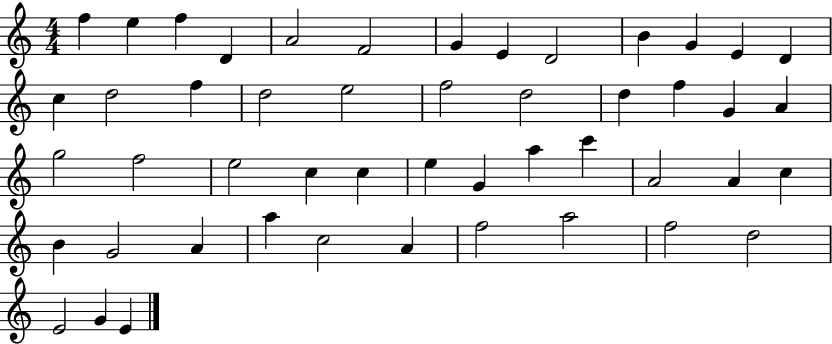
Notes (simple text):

F5/q E5/q F5/q D4/q A4/h F4/h G4/q E4/q D4/h B4/q G4/q E4/q D4/q C5/q D5/h F5/q D5/h E5/h F5/h D5/h D5/q F5/q G4/q A4/q G5/h F5/h E5/h C5/q C5/q E5/q G4/q A5/q C6/q A4/h A4/q C5/q B4/q G4/h A4/q A5/q C5/h A4/q F5/h A5/h F5/h D5/h E4/h G4/q E4/q